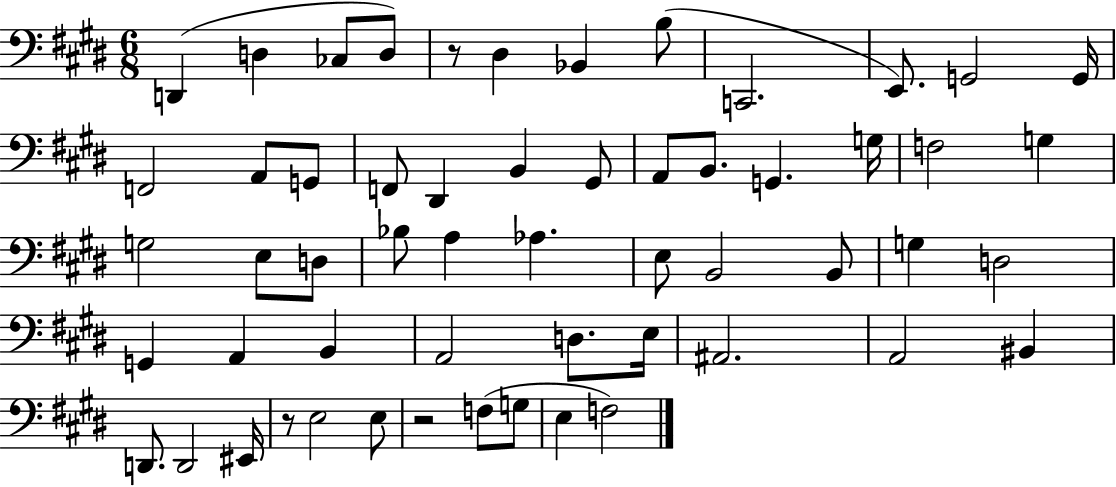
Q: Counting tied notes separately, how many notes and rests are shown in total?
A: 56